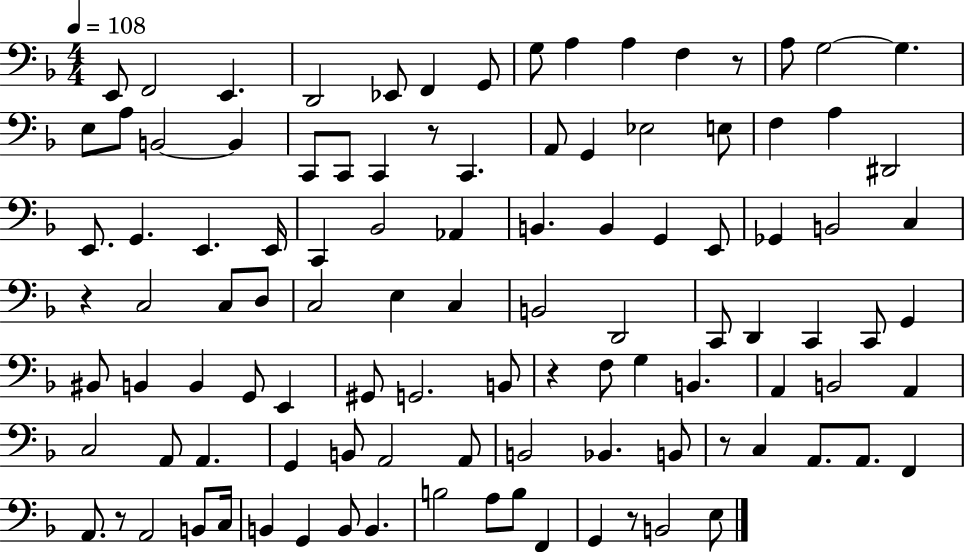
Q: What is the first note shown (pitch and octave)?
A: E2